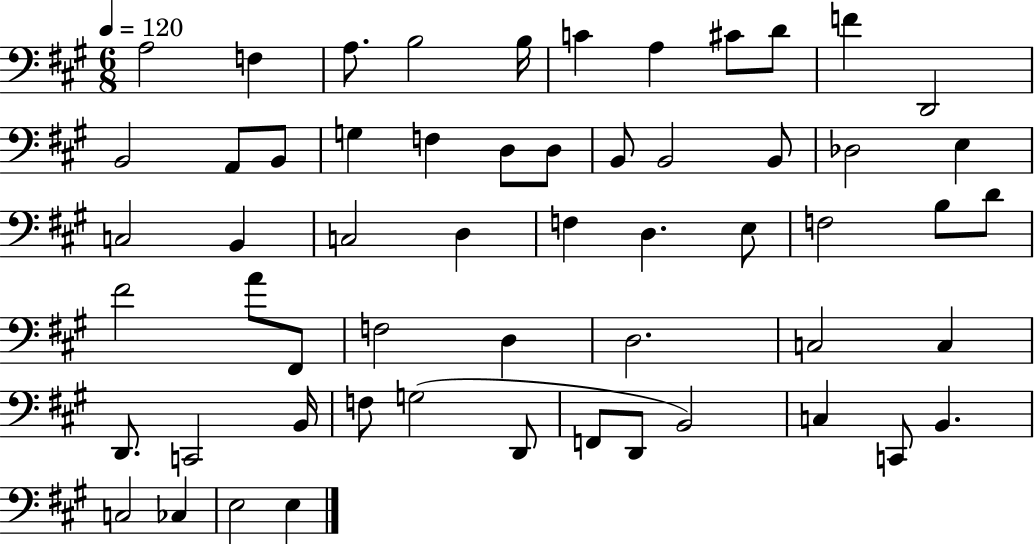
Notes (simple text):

A3/h F3/q A3/e. B3/h B3/s C4/q A3/q C#4/e D4/e F4/q D2/h B2/h A2/e B2/e G3/q F3/q D3/e D3/e B2/e B2/h B2/e Db3/h E3/q C3/h B2/q C3/h D3/q F3/q D3/q. E3/e F3/h B3/e D4/e F#4/h A4/e F#2/e F3/h D3/q D3/h. C3/h C3/q D2/e. C2/h B2/s F3/e G3/h D2/e F2/e D2/e B2/h C3/q C2/e B2/q. C3/h Cb3/q E3/h E3/q